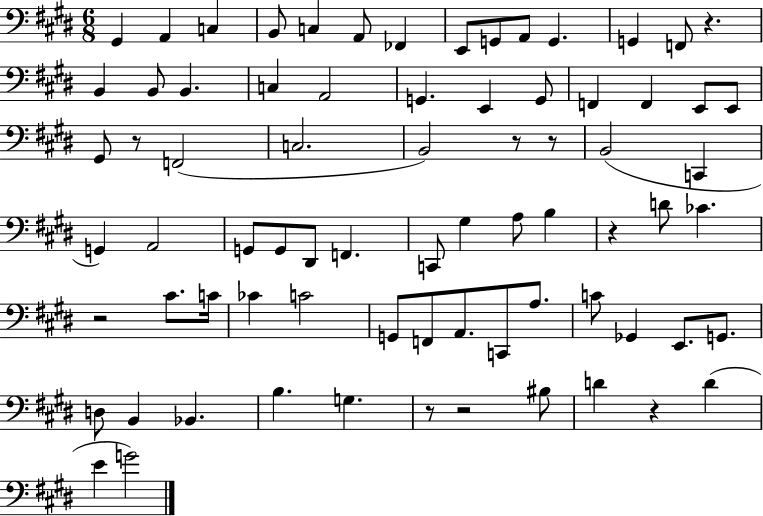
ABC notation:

X:1
T:
M:6/8
L:1/8
K:E clef=bass
G,,2 A,,2 =C,2 | B,, =C,2 A,, _F,,2 | E,, =G,, A,, =G,,3 | =G,,2 =F,, z3 |
B,,2 B,, B,,3 | =C,2 A,,4 | =G,,3 E,,2 =G,, | =F,,2 =F,,2 E,, E,, |
G,, z (=F,,4 | =C,6 | B,,4) z z | (B,,4 =C,,2 |
=G,,2) A,,4 | =G,, =G,, D,, =F,,3 | =C,, G,2 A, B,2 | z2 =D _C3 |
z4 C3/2 =C/2 | _C2 =C4 | =G,, =F,, A,,3/2 =C,, A,3/2 | =C _G,,2 E,,3/2 =G,,3/2 |
=D, B,,2 _B,,3 | B,3 =G,3 | z z4 ^B, | =D2 z2 (=D2 |
E2 =G4) |]